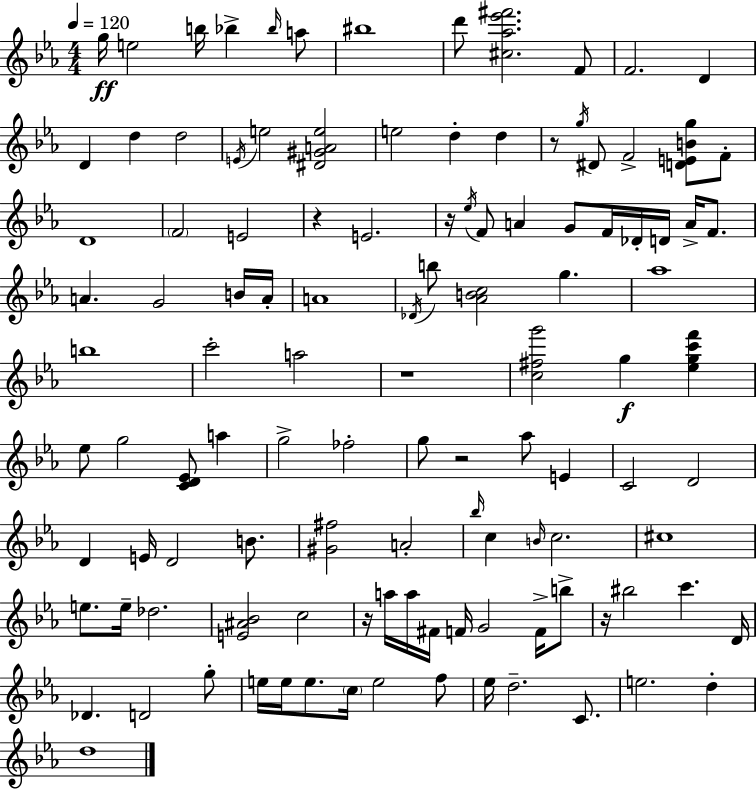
X:1
T:
M:4/4
L:1/8
Q:1/4=120
K:Eb
!ff!g/2 =e4 =b/2 !accent!_b2 {_b/2} =a | ^b8 | d' [^cae'^f']6 =F | F6 D2 |
D2 d2 d4 | {/=E/2} =e4 [^D^G=A=e]4 | =e4 .d2 d2 | z {/g/2} ^D !accent!F4 [=D=E=Bg] .F |
D8 | F4 =E4 | z2 =E6 | z/2 {/e/2} F =A2 G F/2 ._D/2 =D/2 !accent!=A/2 F3/2 |
=A3 G4 =B/2 .=A/2 | =A8 | {/_D/2} =b [A=Bc]4 g3 | a8 |
=b8 | .c'4 =a4 | z8 | [c^fg']4 !f!g2 [egc'=f']2 |
e g4 [CDE] =a2 | !accent!g4 ._f4 | g z4 a =E2 | C4 D4 |
D2 =E/2 D4 =B3/2 | [^G^f]4 .=A4 | {b/2} c2 {=B/2} c6 | ^c8 |
=e3/2 !tenuto!=e/2 _d6 | [=E^AB]4 c4 | z/2 =a/2 =a/2 ^F/2 =F/2 G4 !accent!=F/2 !accent!=b | z/2 ^b4 c'3 D/2 |
_D3 =D4 .g | =e/2 =e/2 =e3/2 c/2 =e4 f | e/2 !tenuto!d6 C3/2 | =e6 .d2 |
d8 |]